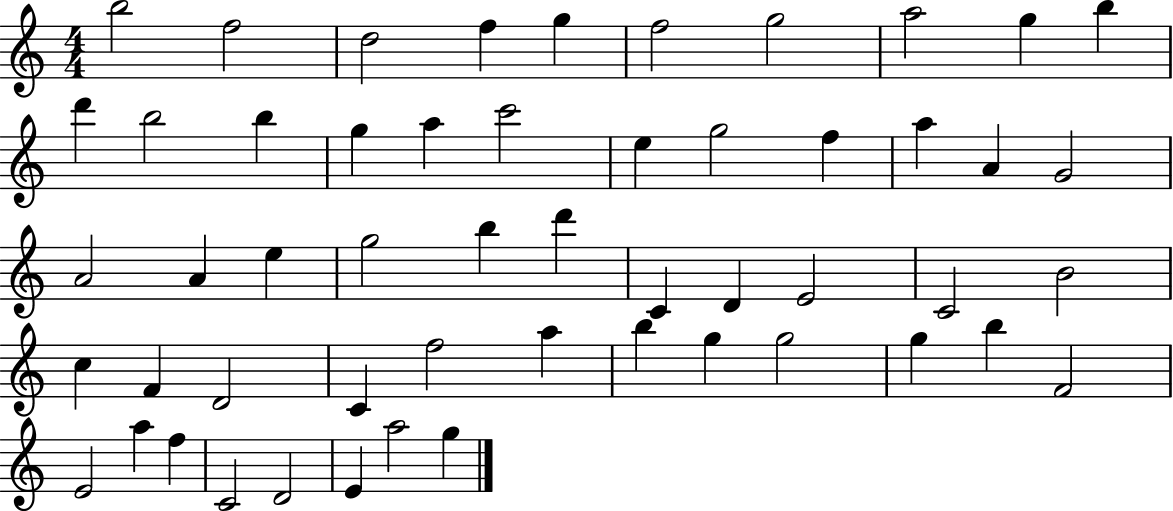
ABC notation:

X:1
T:
M:4/4
L:1/8
K:C
b4 f4 | d4 f2 g2 | f4 g4 | a4 g2 b2 |
d'2 b4 b2 | g2 a2 c'4 | e2 g4 f2 | a2 A2 G4 |
A4 A2 e2 | g4 b2 d'2 | C2 D2 E4 | C4 B4 |
c2 F2 D4 | C2 f4 a2 | b2 g2 g4 | g2 b2 F4 |
E4 a2 f2 | C4 D4 | E2 a4 g2 |]